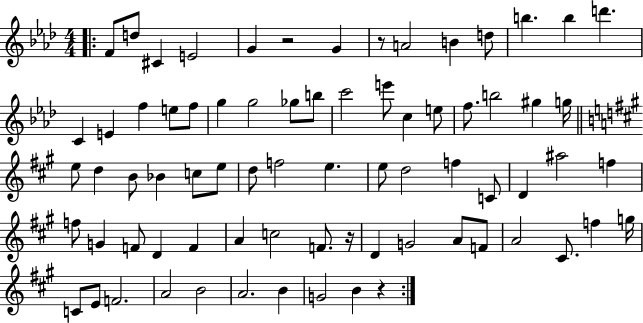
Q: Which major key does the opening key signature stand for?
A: Ab major